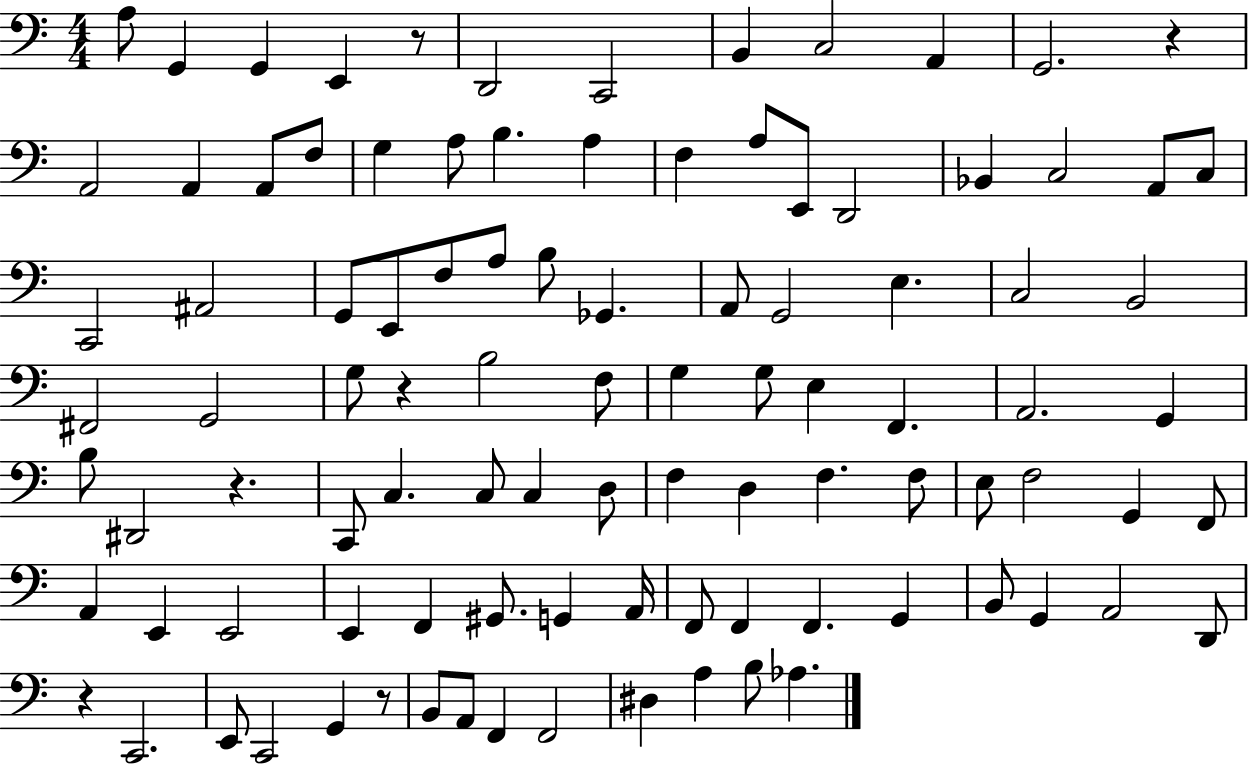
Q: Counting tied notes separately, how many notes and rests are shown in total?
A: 99